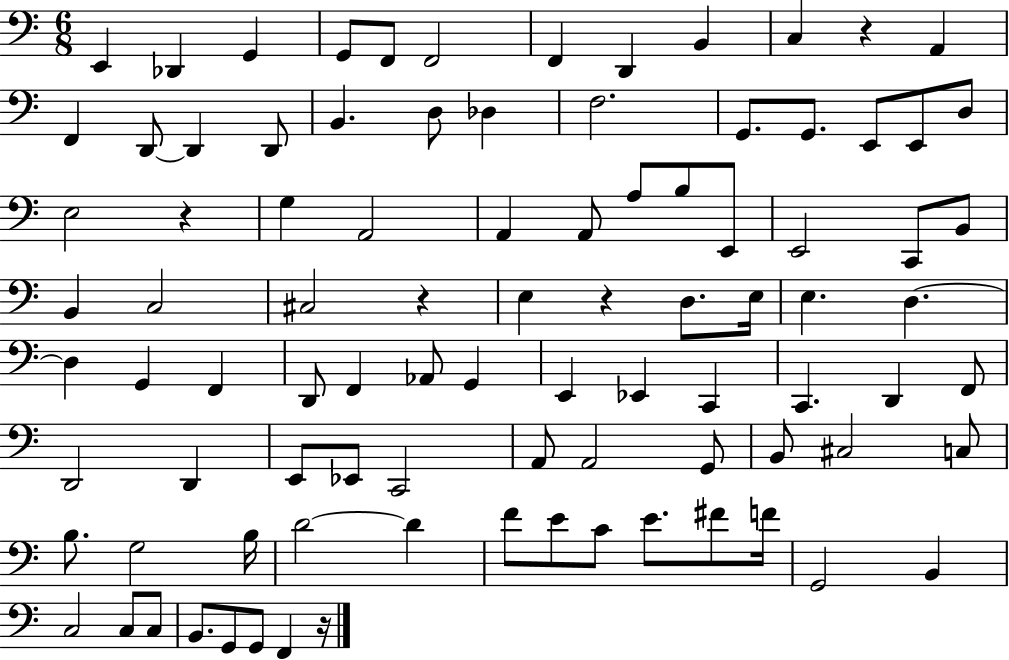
E2/q Db2/q G2/q G2/e F2/e F2/h F2/q D2/q B2/q C3/q R/q A2/q F2/q D2/e D2/q D2/e B2/q. D3/e Db3/q F3/h. G2/e. G2/e. E2/e E2/e D3/e E3/h R/q G3/q A2/h A2/q A2/e A3/e B3/e E2/e E2/h C2/e B2/e B2/q C3/h C#3/h R/q E3/q R/q D3/e. E3/s E3/q. D3/q. D3/q G2/q F2/q D2/e F2/q Ab2/e G2/q E2/q Eb2/q C2/q C2/q. D2/q F2/e D2/h D2/q E2/e Eb2/e C2/h A2/e A2/h G2/e B2/e C#3/h C3/e B3/e. G3/h B3/s D4/h D4/q F4/e E4/e C4/e E4/e. F#4/e F4/s G2/h B2/q C3/h C3/e C3/e B2/e. G2/e G2/e F2/q R/s